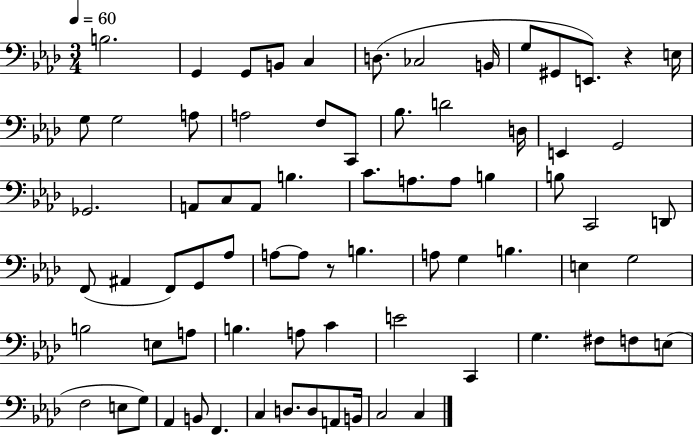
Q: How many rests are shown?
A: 2